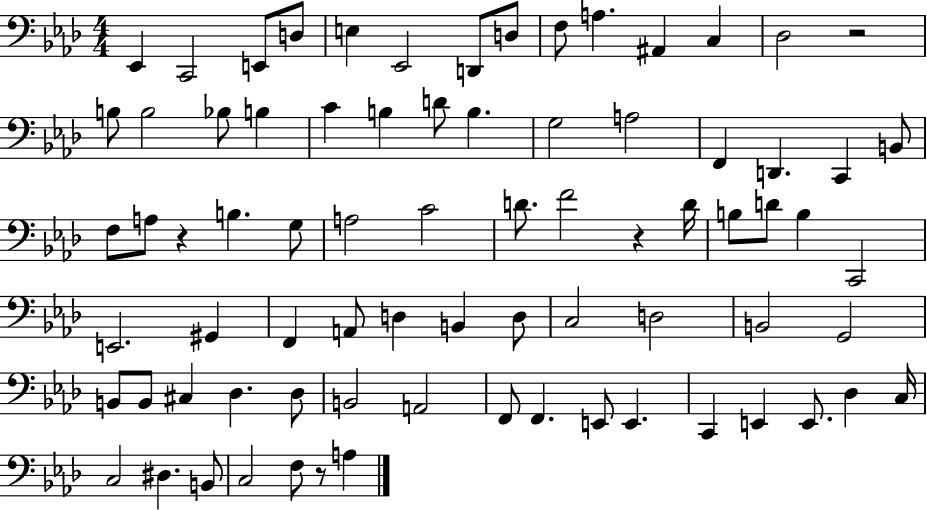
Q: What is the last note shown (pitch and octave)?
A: A3